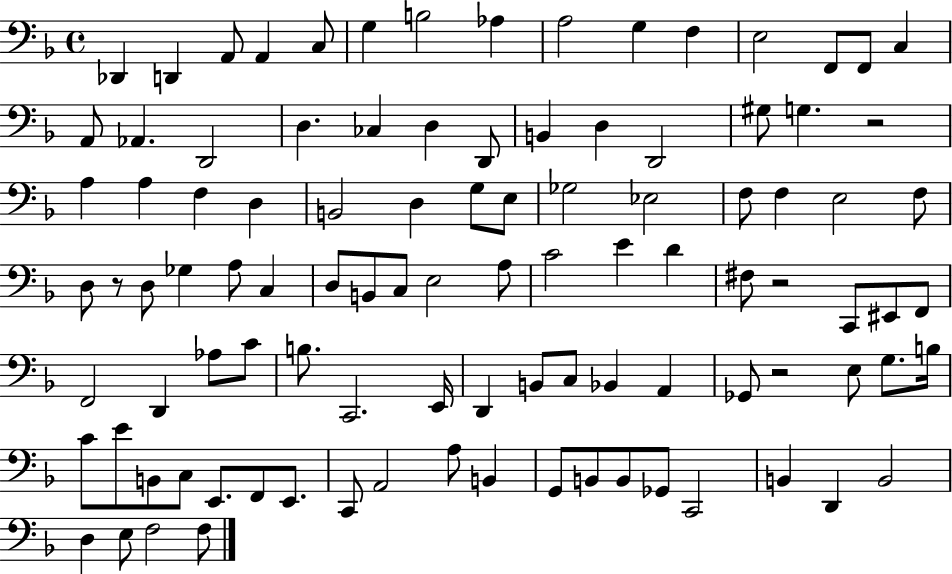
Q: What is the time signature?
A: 4/4